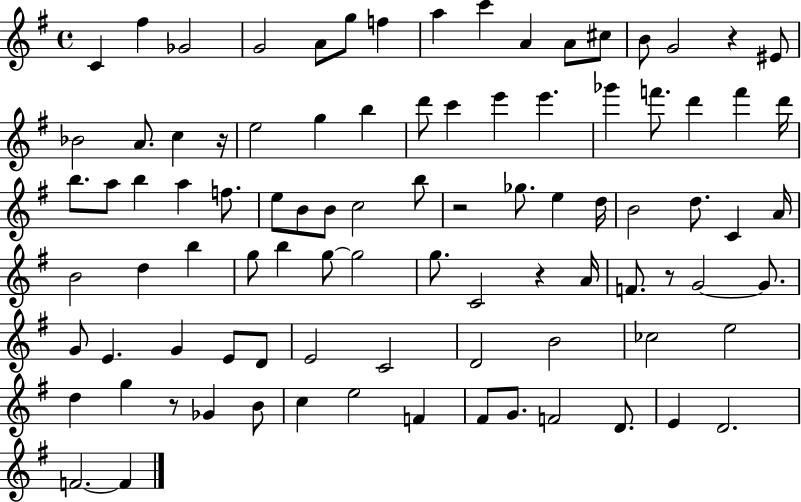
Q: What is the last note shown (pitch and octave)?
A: F4